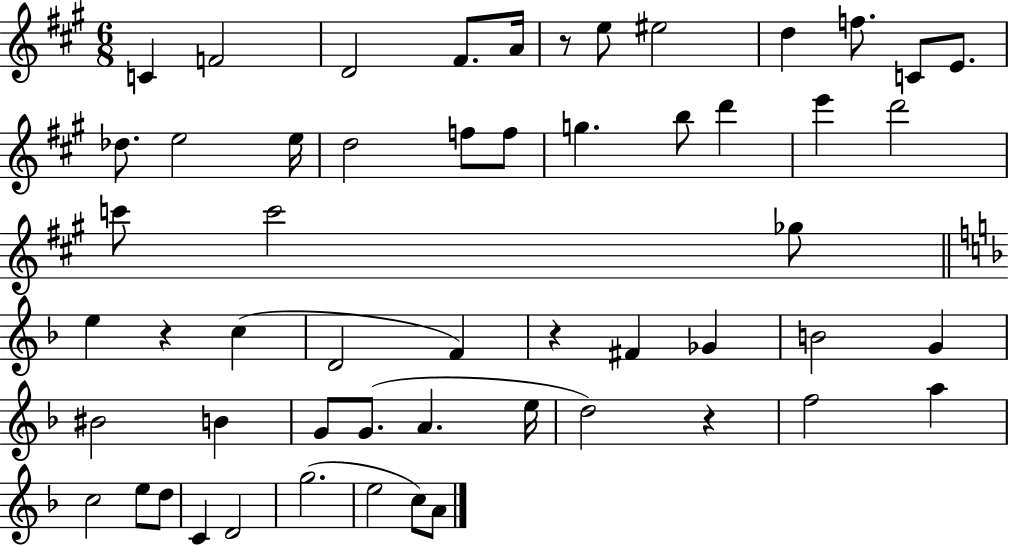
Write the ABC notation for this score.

X:1
T:
M:6/8
L:1/8
K:A
=C2 =F4 | D4 F3/2 A/2 | z e ^e4 | d2 =f3/2 =C E3/2 |
_d3/2 e4 e/2 | d4 =f =f | =g3 b d'2 | e'2 d'4 |
=c' =c'4 _g ||
K:Dm
e2 z2 (c2 | D4 F2) | z2 ^F2 _G2 | =B4 G2 |
^B4 =B2 | G (G3/2 A3 e/2 | d4) z2 | f4 a2 |
c4 e d | C2 D4 | (g6 | e4 c) A |]